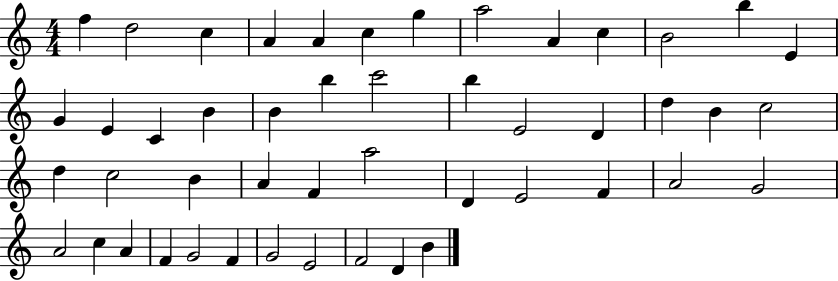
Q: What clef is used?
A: treble